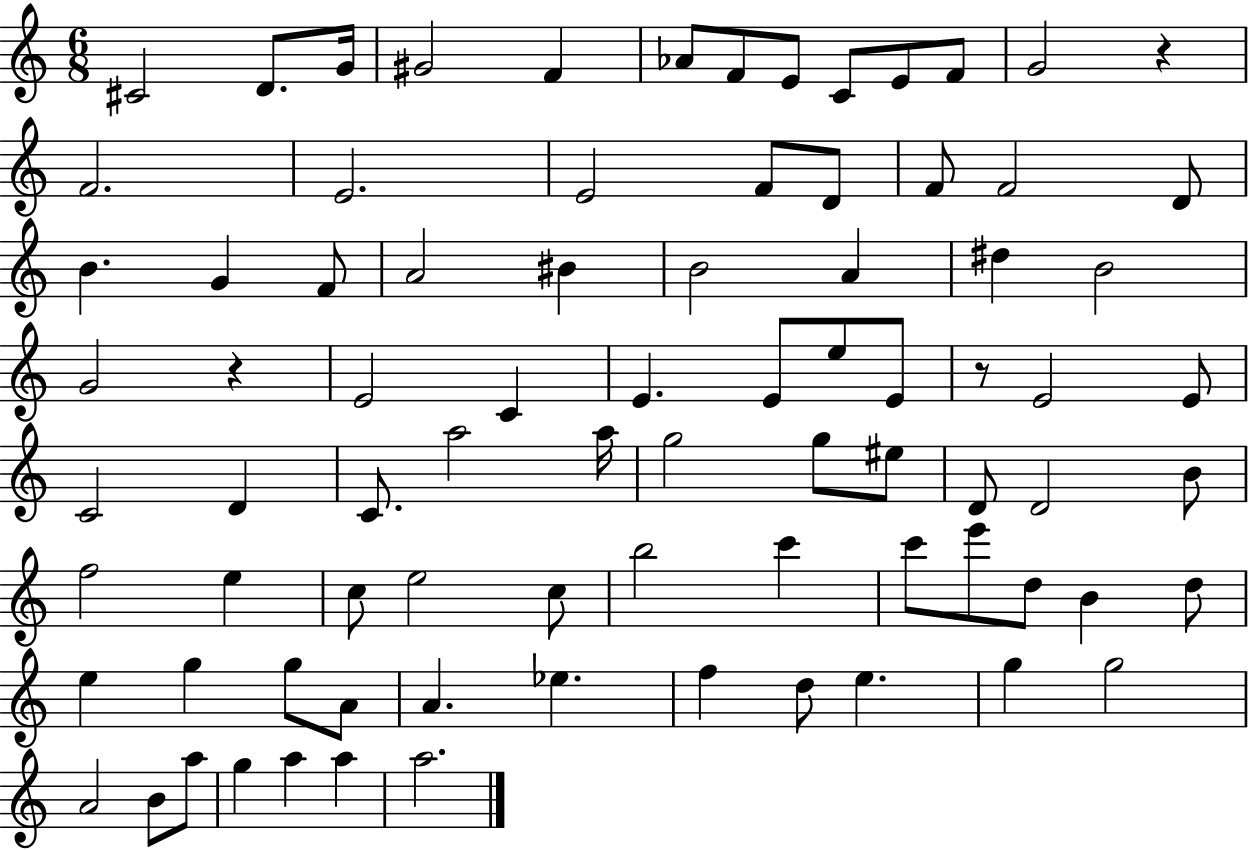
C#4/h D4/e. G4/s G#4/h F4/q Ab4/e F4/e E4/e C4/e E4/e F4/e G4/h R/q F4/h. E4/h. E4/h F4/e D4/e F4/e F4/h D4/e B4/q. G4/q F4/e A4/h B#4/q B4/h A4/q D#5/q B4/h G4/h R/q E4/h C4/q E4/q. E4/e E5/e E4/e R/e E4/h E4/e C4/h D4/q C4/e. A5/h A5/s G5/h G5/e E#5/e D4/e D4/h B4/e F5/h E5/q C5/e E5/h C5/e B5/h C6/q C6/e E6/e D5/e B4/q D5/e E5/q G5/q G5/e A4/e A4/q. Eb5/q. F5/q D5/e E5/q. G5/q G5/h A4/h B4/e A5/e G5/q A5/q A5/q A5/h.